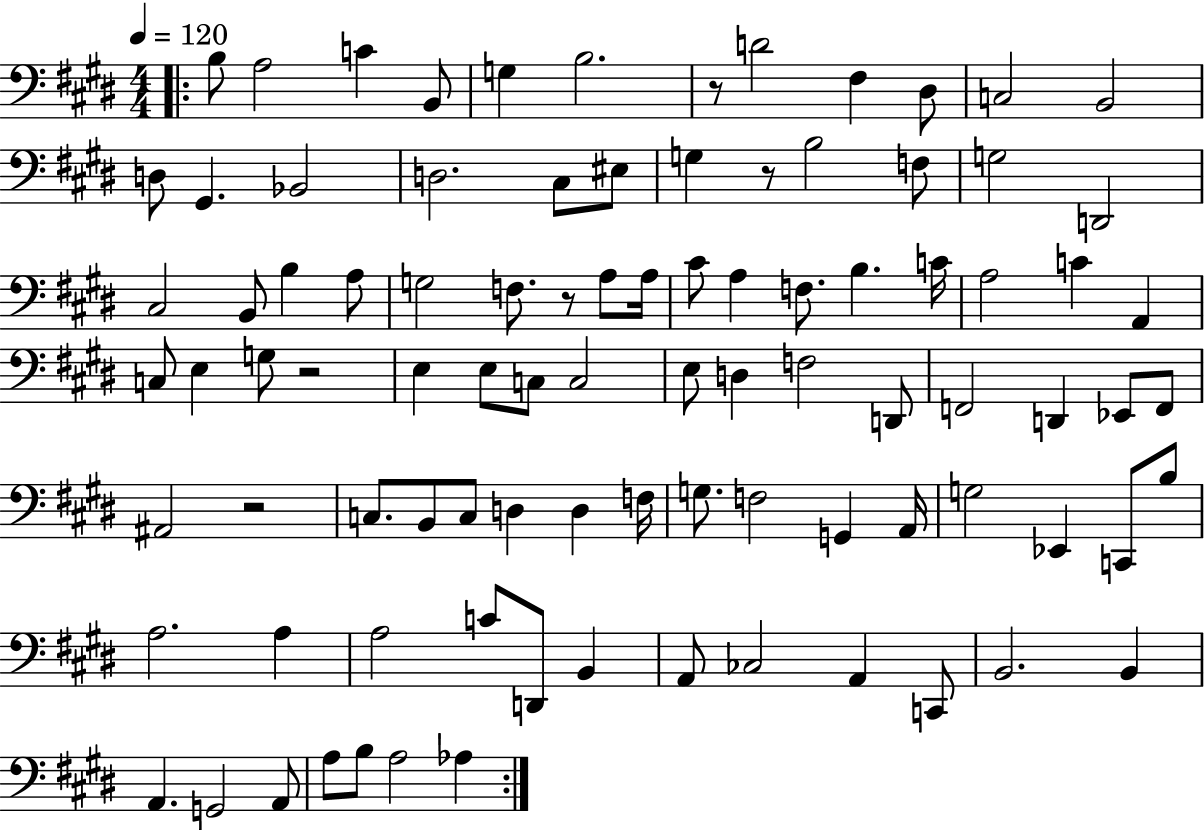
{
  \clef bass
  \numericTimeSignature
  \time 4/4
  \key e \major
  \tempo 4 = 120
  \repeat volta 2 { \bar ".|:" b8 a2 c'4 b,8 | g4 b2. | r8 d'2 fis4 dis8 | c2 b,2 | \break d8 gis,4. bes,2 | d2. cis8 eis8 | g4 r8 b2 f8 | g2 d,2 | \break cis2 b,8 b4 a8 | g2 f8. r8 a8 a16 | cis'8 a4 f8. b4. c'16 | a2 c'4 a,4 | \break c8 e4 g8 r2 | e4 e8 c8 c2 | e8 d4 f2 d,8 | f,2 d,4 ees,8 f,8 | \break ais,2 r2 | c8. b,8 c8 d4 d4 f16 | g8. f2 g,4 a,16 | g2 ees,4 c,8 b8 | \break a2. a4 | a2 c'8 d,8 b,4 | a,8 ces2 a,4 c,8 | b,2. b,4 | \break a,4. g,2 a,8 | a8 b8 a2 aes4 | }
}